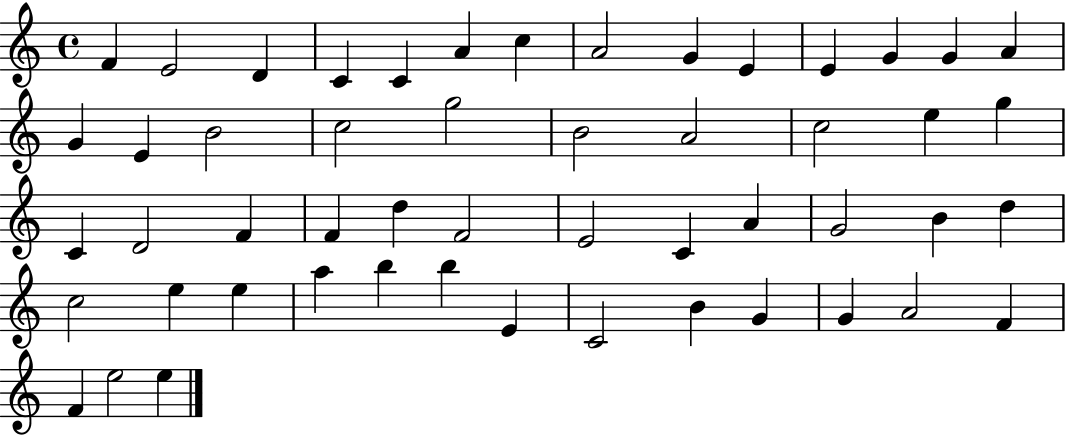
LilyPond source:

{
  \clef treble
  \time 4/4
  \defaultTimeSignature
  \key c \major
  f'4 e'2 d'4 | c'4 c'4 a'4 c''4 | a'2 g'4 e'4 | e'4 g'4 g'4 a'4 | \break g'4 e'4 b'2 | c''2 g''2 | b'2 a'2 | c''2 e''4 g''4 | \break c'4 d'2 f'4 | f'4 d''4 f'2 | e'2 c'4 a'4 | g'2 b'4 d''4 | \break c''2 e''4 e''4 | a''4 b''4 b''4 e'4 | c'2 b'4 g'4 | g'4 a'2 f'4 | \break f'4 e''2 e''4 | \bar "|."
}